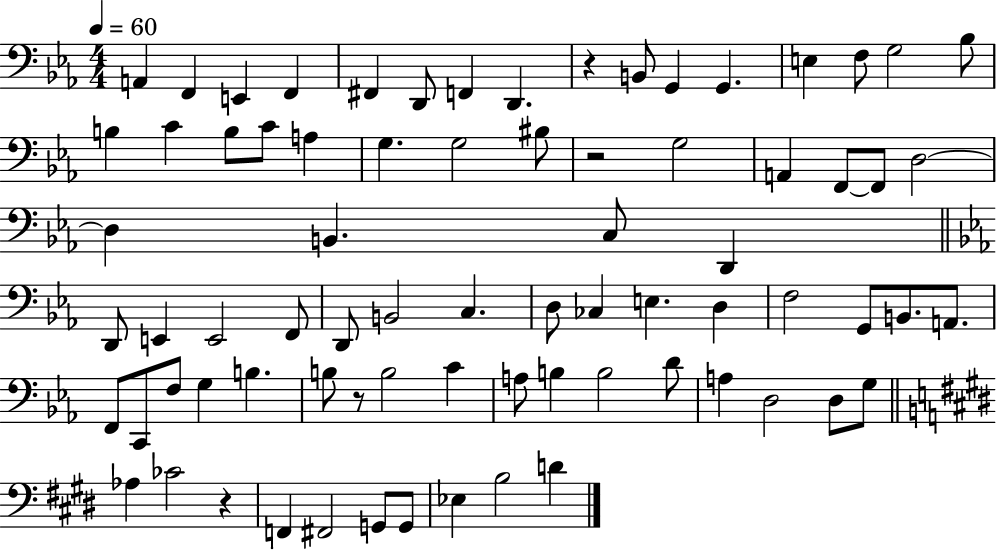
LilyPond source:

{
  \clef bass
  \numericTimeSignature
  \time 4/4
  \key ees \major
  \tempo 4 = 60
  a,4 f,4 e,4 f,4 | fis,4 d,8 f,4 d,4. | r4 b,8 g,4 g,4. | e4 f8 g2 bes8 | \break b4 c'4 b8 c'8 a4 | g4. g2 bis8 | r2 g2 | a,4 f,8~ f,8 d2~ | \break d4 b,4. c8 d,4 | \bar "||" \break \key ees \major d,8 e,4 e,2 f,8 | d,8 b,2 c4. | d8 ces4 e4. d4 | f2 g,8 b,8. a,8. | \break f,8 c,8 f8 g4 b4. | b8 r8 b2 c'4 | a8 b4 b2 d'8 | a4 d2 d8 g8 | \break \bar "||" \break \key e \major aes4 ces'2 r4 | f,4 fis,2 g,8 g,8 | ees4 b2 d'4 | \bar "|."
}